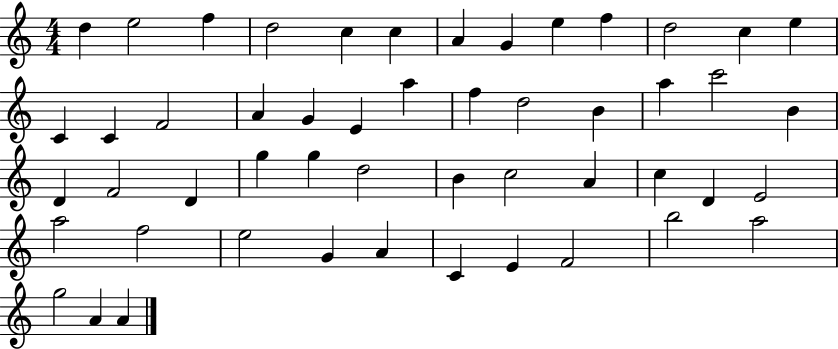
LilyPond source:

{
  \clef treble
  \numericTimeSignature
  \time 4/4
  \key c \major
  d''4 e''2 f''4 | d''2 c''4 c''4 | a'4 g'4 e''4 f''4 | d''2 c''4 e''4 | \break c'4 c'4 f'2 | a'4 g'4 e'4 a''4 | f''4 d''2 b'4 | a''4 c'''2 b'4 | \break d'4 f'2 d'4 | g''4 g''4 d''2 | b'4 c''2 a'4 | c''4 d'4 e'2 | \break a''2 f''2 | e''2 g'4 a'4 | c'4 e'4 f'2 | b''2 a''2 | \break g''2 a'4 a'4 | \bar "|."
}